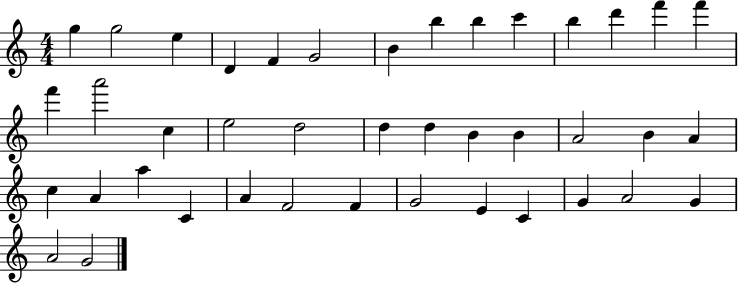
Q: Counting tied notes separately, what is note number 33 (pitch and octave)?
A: F4